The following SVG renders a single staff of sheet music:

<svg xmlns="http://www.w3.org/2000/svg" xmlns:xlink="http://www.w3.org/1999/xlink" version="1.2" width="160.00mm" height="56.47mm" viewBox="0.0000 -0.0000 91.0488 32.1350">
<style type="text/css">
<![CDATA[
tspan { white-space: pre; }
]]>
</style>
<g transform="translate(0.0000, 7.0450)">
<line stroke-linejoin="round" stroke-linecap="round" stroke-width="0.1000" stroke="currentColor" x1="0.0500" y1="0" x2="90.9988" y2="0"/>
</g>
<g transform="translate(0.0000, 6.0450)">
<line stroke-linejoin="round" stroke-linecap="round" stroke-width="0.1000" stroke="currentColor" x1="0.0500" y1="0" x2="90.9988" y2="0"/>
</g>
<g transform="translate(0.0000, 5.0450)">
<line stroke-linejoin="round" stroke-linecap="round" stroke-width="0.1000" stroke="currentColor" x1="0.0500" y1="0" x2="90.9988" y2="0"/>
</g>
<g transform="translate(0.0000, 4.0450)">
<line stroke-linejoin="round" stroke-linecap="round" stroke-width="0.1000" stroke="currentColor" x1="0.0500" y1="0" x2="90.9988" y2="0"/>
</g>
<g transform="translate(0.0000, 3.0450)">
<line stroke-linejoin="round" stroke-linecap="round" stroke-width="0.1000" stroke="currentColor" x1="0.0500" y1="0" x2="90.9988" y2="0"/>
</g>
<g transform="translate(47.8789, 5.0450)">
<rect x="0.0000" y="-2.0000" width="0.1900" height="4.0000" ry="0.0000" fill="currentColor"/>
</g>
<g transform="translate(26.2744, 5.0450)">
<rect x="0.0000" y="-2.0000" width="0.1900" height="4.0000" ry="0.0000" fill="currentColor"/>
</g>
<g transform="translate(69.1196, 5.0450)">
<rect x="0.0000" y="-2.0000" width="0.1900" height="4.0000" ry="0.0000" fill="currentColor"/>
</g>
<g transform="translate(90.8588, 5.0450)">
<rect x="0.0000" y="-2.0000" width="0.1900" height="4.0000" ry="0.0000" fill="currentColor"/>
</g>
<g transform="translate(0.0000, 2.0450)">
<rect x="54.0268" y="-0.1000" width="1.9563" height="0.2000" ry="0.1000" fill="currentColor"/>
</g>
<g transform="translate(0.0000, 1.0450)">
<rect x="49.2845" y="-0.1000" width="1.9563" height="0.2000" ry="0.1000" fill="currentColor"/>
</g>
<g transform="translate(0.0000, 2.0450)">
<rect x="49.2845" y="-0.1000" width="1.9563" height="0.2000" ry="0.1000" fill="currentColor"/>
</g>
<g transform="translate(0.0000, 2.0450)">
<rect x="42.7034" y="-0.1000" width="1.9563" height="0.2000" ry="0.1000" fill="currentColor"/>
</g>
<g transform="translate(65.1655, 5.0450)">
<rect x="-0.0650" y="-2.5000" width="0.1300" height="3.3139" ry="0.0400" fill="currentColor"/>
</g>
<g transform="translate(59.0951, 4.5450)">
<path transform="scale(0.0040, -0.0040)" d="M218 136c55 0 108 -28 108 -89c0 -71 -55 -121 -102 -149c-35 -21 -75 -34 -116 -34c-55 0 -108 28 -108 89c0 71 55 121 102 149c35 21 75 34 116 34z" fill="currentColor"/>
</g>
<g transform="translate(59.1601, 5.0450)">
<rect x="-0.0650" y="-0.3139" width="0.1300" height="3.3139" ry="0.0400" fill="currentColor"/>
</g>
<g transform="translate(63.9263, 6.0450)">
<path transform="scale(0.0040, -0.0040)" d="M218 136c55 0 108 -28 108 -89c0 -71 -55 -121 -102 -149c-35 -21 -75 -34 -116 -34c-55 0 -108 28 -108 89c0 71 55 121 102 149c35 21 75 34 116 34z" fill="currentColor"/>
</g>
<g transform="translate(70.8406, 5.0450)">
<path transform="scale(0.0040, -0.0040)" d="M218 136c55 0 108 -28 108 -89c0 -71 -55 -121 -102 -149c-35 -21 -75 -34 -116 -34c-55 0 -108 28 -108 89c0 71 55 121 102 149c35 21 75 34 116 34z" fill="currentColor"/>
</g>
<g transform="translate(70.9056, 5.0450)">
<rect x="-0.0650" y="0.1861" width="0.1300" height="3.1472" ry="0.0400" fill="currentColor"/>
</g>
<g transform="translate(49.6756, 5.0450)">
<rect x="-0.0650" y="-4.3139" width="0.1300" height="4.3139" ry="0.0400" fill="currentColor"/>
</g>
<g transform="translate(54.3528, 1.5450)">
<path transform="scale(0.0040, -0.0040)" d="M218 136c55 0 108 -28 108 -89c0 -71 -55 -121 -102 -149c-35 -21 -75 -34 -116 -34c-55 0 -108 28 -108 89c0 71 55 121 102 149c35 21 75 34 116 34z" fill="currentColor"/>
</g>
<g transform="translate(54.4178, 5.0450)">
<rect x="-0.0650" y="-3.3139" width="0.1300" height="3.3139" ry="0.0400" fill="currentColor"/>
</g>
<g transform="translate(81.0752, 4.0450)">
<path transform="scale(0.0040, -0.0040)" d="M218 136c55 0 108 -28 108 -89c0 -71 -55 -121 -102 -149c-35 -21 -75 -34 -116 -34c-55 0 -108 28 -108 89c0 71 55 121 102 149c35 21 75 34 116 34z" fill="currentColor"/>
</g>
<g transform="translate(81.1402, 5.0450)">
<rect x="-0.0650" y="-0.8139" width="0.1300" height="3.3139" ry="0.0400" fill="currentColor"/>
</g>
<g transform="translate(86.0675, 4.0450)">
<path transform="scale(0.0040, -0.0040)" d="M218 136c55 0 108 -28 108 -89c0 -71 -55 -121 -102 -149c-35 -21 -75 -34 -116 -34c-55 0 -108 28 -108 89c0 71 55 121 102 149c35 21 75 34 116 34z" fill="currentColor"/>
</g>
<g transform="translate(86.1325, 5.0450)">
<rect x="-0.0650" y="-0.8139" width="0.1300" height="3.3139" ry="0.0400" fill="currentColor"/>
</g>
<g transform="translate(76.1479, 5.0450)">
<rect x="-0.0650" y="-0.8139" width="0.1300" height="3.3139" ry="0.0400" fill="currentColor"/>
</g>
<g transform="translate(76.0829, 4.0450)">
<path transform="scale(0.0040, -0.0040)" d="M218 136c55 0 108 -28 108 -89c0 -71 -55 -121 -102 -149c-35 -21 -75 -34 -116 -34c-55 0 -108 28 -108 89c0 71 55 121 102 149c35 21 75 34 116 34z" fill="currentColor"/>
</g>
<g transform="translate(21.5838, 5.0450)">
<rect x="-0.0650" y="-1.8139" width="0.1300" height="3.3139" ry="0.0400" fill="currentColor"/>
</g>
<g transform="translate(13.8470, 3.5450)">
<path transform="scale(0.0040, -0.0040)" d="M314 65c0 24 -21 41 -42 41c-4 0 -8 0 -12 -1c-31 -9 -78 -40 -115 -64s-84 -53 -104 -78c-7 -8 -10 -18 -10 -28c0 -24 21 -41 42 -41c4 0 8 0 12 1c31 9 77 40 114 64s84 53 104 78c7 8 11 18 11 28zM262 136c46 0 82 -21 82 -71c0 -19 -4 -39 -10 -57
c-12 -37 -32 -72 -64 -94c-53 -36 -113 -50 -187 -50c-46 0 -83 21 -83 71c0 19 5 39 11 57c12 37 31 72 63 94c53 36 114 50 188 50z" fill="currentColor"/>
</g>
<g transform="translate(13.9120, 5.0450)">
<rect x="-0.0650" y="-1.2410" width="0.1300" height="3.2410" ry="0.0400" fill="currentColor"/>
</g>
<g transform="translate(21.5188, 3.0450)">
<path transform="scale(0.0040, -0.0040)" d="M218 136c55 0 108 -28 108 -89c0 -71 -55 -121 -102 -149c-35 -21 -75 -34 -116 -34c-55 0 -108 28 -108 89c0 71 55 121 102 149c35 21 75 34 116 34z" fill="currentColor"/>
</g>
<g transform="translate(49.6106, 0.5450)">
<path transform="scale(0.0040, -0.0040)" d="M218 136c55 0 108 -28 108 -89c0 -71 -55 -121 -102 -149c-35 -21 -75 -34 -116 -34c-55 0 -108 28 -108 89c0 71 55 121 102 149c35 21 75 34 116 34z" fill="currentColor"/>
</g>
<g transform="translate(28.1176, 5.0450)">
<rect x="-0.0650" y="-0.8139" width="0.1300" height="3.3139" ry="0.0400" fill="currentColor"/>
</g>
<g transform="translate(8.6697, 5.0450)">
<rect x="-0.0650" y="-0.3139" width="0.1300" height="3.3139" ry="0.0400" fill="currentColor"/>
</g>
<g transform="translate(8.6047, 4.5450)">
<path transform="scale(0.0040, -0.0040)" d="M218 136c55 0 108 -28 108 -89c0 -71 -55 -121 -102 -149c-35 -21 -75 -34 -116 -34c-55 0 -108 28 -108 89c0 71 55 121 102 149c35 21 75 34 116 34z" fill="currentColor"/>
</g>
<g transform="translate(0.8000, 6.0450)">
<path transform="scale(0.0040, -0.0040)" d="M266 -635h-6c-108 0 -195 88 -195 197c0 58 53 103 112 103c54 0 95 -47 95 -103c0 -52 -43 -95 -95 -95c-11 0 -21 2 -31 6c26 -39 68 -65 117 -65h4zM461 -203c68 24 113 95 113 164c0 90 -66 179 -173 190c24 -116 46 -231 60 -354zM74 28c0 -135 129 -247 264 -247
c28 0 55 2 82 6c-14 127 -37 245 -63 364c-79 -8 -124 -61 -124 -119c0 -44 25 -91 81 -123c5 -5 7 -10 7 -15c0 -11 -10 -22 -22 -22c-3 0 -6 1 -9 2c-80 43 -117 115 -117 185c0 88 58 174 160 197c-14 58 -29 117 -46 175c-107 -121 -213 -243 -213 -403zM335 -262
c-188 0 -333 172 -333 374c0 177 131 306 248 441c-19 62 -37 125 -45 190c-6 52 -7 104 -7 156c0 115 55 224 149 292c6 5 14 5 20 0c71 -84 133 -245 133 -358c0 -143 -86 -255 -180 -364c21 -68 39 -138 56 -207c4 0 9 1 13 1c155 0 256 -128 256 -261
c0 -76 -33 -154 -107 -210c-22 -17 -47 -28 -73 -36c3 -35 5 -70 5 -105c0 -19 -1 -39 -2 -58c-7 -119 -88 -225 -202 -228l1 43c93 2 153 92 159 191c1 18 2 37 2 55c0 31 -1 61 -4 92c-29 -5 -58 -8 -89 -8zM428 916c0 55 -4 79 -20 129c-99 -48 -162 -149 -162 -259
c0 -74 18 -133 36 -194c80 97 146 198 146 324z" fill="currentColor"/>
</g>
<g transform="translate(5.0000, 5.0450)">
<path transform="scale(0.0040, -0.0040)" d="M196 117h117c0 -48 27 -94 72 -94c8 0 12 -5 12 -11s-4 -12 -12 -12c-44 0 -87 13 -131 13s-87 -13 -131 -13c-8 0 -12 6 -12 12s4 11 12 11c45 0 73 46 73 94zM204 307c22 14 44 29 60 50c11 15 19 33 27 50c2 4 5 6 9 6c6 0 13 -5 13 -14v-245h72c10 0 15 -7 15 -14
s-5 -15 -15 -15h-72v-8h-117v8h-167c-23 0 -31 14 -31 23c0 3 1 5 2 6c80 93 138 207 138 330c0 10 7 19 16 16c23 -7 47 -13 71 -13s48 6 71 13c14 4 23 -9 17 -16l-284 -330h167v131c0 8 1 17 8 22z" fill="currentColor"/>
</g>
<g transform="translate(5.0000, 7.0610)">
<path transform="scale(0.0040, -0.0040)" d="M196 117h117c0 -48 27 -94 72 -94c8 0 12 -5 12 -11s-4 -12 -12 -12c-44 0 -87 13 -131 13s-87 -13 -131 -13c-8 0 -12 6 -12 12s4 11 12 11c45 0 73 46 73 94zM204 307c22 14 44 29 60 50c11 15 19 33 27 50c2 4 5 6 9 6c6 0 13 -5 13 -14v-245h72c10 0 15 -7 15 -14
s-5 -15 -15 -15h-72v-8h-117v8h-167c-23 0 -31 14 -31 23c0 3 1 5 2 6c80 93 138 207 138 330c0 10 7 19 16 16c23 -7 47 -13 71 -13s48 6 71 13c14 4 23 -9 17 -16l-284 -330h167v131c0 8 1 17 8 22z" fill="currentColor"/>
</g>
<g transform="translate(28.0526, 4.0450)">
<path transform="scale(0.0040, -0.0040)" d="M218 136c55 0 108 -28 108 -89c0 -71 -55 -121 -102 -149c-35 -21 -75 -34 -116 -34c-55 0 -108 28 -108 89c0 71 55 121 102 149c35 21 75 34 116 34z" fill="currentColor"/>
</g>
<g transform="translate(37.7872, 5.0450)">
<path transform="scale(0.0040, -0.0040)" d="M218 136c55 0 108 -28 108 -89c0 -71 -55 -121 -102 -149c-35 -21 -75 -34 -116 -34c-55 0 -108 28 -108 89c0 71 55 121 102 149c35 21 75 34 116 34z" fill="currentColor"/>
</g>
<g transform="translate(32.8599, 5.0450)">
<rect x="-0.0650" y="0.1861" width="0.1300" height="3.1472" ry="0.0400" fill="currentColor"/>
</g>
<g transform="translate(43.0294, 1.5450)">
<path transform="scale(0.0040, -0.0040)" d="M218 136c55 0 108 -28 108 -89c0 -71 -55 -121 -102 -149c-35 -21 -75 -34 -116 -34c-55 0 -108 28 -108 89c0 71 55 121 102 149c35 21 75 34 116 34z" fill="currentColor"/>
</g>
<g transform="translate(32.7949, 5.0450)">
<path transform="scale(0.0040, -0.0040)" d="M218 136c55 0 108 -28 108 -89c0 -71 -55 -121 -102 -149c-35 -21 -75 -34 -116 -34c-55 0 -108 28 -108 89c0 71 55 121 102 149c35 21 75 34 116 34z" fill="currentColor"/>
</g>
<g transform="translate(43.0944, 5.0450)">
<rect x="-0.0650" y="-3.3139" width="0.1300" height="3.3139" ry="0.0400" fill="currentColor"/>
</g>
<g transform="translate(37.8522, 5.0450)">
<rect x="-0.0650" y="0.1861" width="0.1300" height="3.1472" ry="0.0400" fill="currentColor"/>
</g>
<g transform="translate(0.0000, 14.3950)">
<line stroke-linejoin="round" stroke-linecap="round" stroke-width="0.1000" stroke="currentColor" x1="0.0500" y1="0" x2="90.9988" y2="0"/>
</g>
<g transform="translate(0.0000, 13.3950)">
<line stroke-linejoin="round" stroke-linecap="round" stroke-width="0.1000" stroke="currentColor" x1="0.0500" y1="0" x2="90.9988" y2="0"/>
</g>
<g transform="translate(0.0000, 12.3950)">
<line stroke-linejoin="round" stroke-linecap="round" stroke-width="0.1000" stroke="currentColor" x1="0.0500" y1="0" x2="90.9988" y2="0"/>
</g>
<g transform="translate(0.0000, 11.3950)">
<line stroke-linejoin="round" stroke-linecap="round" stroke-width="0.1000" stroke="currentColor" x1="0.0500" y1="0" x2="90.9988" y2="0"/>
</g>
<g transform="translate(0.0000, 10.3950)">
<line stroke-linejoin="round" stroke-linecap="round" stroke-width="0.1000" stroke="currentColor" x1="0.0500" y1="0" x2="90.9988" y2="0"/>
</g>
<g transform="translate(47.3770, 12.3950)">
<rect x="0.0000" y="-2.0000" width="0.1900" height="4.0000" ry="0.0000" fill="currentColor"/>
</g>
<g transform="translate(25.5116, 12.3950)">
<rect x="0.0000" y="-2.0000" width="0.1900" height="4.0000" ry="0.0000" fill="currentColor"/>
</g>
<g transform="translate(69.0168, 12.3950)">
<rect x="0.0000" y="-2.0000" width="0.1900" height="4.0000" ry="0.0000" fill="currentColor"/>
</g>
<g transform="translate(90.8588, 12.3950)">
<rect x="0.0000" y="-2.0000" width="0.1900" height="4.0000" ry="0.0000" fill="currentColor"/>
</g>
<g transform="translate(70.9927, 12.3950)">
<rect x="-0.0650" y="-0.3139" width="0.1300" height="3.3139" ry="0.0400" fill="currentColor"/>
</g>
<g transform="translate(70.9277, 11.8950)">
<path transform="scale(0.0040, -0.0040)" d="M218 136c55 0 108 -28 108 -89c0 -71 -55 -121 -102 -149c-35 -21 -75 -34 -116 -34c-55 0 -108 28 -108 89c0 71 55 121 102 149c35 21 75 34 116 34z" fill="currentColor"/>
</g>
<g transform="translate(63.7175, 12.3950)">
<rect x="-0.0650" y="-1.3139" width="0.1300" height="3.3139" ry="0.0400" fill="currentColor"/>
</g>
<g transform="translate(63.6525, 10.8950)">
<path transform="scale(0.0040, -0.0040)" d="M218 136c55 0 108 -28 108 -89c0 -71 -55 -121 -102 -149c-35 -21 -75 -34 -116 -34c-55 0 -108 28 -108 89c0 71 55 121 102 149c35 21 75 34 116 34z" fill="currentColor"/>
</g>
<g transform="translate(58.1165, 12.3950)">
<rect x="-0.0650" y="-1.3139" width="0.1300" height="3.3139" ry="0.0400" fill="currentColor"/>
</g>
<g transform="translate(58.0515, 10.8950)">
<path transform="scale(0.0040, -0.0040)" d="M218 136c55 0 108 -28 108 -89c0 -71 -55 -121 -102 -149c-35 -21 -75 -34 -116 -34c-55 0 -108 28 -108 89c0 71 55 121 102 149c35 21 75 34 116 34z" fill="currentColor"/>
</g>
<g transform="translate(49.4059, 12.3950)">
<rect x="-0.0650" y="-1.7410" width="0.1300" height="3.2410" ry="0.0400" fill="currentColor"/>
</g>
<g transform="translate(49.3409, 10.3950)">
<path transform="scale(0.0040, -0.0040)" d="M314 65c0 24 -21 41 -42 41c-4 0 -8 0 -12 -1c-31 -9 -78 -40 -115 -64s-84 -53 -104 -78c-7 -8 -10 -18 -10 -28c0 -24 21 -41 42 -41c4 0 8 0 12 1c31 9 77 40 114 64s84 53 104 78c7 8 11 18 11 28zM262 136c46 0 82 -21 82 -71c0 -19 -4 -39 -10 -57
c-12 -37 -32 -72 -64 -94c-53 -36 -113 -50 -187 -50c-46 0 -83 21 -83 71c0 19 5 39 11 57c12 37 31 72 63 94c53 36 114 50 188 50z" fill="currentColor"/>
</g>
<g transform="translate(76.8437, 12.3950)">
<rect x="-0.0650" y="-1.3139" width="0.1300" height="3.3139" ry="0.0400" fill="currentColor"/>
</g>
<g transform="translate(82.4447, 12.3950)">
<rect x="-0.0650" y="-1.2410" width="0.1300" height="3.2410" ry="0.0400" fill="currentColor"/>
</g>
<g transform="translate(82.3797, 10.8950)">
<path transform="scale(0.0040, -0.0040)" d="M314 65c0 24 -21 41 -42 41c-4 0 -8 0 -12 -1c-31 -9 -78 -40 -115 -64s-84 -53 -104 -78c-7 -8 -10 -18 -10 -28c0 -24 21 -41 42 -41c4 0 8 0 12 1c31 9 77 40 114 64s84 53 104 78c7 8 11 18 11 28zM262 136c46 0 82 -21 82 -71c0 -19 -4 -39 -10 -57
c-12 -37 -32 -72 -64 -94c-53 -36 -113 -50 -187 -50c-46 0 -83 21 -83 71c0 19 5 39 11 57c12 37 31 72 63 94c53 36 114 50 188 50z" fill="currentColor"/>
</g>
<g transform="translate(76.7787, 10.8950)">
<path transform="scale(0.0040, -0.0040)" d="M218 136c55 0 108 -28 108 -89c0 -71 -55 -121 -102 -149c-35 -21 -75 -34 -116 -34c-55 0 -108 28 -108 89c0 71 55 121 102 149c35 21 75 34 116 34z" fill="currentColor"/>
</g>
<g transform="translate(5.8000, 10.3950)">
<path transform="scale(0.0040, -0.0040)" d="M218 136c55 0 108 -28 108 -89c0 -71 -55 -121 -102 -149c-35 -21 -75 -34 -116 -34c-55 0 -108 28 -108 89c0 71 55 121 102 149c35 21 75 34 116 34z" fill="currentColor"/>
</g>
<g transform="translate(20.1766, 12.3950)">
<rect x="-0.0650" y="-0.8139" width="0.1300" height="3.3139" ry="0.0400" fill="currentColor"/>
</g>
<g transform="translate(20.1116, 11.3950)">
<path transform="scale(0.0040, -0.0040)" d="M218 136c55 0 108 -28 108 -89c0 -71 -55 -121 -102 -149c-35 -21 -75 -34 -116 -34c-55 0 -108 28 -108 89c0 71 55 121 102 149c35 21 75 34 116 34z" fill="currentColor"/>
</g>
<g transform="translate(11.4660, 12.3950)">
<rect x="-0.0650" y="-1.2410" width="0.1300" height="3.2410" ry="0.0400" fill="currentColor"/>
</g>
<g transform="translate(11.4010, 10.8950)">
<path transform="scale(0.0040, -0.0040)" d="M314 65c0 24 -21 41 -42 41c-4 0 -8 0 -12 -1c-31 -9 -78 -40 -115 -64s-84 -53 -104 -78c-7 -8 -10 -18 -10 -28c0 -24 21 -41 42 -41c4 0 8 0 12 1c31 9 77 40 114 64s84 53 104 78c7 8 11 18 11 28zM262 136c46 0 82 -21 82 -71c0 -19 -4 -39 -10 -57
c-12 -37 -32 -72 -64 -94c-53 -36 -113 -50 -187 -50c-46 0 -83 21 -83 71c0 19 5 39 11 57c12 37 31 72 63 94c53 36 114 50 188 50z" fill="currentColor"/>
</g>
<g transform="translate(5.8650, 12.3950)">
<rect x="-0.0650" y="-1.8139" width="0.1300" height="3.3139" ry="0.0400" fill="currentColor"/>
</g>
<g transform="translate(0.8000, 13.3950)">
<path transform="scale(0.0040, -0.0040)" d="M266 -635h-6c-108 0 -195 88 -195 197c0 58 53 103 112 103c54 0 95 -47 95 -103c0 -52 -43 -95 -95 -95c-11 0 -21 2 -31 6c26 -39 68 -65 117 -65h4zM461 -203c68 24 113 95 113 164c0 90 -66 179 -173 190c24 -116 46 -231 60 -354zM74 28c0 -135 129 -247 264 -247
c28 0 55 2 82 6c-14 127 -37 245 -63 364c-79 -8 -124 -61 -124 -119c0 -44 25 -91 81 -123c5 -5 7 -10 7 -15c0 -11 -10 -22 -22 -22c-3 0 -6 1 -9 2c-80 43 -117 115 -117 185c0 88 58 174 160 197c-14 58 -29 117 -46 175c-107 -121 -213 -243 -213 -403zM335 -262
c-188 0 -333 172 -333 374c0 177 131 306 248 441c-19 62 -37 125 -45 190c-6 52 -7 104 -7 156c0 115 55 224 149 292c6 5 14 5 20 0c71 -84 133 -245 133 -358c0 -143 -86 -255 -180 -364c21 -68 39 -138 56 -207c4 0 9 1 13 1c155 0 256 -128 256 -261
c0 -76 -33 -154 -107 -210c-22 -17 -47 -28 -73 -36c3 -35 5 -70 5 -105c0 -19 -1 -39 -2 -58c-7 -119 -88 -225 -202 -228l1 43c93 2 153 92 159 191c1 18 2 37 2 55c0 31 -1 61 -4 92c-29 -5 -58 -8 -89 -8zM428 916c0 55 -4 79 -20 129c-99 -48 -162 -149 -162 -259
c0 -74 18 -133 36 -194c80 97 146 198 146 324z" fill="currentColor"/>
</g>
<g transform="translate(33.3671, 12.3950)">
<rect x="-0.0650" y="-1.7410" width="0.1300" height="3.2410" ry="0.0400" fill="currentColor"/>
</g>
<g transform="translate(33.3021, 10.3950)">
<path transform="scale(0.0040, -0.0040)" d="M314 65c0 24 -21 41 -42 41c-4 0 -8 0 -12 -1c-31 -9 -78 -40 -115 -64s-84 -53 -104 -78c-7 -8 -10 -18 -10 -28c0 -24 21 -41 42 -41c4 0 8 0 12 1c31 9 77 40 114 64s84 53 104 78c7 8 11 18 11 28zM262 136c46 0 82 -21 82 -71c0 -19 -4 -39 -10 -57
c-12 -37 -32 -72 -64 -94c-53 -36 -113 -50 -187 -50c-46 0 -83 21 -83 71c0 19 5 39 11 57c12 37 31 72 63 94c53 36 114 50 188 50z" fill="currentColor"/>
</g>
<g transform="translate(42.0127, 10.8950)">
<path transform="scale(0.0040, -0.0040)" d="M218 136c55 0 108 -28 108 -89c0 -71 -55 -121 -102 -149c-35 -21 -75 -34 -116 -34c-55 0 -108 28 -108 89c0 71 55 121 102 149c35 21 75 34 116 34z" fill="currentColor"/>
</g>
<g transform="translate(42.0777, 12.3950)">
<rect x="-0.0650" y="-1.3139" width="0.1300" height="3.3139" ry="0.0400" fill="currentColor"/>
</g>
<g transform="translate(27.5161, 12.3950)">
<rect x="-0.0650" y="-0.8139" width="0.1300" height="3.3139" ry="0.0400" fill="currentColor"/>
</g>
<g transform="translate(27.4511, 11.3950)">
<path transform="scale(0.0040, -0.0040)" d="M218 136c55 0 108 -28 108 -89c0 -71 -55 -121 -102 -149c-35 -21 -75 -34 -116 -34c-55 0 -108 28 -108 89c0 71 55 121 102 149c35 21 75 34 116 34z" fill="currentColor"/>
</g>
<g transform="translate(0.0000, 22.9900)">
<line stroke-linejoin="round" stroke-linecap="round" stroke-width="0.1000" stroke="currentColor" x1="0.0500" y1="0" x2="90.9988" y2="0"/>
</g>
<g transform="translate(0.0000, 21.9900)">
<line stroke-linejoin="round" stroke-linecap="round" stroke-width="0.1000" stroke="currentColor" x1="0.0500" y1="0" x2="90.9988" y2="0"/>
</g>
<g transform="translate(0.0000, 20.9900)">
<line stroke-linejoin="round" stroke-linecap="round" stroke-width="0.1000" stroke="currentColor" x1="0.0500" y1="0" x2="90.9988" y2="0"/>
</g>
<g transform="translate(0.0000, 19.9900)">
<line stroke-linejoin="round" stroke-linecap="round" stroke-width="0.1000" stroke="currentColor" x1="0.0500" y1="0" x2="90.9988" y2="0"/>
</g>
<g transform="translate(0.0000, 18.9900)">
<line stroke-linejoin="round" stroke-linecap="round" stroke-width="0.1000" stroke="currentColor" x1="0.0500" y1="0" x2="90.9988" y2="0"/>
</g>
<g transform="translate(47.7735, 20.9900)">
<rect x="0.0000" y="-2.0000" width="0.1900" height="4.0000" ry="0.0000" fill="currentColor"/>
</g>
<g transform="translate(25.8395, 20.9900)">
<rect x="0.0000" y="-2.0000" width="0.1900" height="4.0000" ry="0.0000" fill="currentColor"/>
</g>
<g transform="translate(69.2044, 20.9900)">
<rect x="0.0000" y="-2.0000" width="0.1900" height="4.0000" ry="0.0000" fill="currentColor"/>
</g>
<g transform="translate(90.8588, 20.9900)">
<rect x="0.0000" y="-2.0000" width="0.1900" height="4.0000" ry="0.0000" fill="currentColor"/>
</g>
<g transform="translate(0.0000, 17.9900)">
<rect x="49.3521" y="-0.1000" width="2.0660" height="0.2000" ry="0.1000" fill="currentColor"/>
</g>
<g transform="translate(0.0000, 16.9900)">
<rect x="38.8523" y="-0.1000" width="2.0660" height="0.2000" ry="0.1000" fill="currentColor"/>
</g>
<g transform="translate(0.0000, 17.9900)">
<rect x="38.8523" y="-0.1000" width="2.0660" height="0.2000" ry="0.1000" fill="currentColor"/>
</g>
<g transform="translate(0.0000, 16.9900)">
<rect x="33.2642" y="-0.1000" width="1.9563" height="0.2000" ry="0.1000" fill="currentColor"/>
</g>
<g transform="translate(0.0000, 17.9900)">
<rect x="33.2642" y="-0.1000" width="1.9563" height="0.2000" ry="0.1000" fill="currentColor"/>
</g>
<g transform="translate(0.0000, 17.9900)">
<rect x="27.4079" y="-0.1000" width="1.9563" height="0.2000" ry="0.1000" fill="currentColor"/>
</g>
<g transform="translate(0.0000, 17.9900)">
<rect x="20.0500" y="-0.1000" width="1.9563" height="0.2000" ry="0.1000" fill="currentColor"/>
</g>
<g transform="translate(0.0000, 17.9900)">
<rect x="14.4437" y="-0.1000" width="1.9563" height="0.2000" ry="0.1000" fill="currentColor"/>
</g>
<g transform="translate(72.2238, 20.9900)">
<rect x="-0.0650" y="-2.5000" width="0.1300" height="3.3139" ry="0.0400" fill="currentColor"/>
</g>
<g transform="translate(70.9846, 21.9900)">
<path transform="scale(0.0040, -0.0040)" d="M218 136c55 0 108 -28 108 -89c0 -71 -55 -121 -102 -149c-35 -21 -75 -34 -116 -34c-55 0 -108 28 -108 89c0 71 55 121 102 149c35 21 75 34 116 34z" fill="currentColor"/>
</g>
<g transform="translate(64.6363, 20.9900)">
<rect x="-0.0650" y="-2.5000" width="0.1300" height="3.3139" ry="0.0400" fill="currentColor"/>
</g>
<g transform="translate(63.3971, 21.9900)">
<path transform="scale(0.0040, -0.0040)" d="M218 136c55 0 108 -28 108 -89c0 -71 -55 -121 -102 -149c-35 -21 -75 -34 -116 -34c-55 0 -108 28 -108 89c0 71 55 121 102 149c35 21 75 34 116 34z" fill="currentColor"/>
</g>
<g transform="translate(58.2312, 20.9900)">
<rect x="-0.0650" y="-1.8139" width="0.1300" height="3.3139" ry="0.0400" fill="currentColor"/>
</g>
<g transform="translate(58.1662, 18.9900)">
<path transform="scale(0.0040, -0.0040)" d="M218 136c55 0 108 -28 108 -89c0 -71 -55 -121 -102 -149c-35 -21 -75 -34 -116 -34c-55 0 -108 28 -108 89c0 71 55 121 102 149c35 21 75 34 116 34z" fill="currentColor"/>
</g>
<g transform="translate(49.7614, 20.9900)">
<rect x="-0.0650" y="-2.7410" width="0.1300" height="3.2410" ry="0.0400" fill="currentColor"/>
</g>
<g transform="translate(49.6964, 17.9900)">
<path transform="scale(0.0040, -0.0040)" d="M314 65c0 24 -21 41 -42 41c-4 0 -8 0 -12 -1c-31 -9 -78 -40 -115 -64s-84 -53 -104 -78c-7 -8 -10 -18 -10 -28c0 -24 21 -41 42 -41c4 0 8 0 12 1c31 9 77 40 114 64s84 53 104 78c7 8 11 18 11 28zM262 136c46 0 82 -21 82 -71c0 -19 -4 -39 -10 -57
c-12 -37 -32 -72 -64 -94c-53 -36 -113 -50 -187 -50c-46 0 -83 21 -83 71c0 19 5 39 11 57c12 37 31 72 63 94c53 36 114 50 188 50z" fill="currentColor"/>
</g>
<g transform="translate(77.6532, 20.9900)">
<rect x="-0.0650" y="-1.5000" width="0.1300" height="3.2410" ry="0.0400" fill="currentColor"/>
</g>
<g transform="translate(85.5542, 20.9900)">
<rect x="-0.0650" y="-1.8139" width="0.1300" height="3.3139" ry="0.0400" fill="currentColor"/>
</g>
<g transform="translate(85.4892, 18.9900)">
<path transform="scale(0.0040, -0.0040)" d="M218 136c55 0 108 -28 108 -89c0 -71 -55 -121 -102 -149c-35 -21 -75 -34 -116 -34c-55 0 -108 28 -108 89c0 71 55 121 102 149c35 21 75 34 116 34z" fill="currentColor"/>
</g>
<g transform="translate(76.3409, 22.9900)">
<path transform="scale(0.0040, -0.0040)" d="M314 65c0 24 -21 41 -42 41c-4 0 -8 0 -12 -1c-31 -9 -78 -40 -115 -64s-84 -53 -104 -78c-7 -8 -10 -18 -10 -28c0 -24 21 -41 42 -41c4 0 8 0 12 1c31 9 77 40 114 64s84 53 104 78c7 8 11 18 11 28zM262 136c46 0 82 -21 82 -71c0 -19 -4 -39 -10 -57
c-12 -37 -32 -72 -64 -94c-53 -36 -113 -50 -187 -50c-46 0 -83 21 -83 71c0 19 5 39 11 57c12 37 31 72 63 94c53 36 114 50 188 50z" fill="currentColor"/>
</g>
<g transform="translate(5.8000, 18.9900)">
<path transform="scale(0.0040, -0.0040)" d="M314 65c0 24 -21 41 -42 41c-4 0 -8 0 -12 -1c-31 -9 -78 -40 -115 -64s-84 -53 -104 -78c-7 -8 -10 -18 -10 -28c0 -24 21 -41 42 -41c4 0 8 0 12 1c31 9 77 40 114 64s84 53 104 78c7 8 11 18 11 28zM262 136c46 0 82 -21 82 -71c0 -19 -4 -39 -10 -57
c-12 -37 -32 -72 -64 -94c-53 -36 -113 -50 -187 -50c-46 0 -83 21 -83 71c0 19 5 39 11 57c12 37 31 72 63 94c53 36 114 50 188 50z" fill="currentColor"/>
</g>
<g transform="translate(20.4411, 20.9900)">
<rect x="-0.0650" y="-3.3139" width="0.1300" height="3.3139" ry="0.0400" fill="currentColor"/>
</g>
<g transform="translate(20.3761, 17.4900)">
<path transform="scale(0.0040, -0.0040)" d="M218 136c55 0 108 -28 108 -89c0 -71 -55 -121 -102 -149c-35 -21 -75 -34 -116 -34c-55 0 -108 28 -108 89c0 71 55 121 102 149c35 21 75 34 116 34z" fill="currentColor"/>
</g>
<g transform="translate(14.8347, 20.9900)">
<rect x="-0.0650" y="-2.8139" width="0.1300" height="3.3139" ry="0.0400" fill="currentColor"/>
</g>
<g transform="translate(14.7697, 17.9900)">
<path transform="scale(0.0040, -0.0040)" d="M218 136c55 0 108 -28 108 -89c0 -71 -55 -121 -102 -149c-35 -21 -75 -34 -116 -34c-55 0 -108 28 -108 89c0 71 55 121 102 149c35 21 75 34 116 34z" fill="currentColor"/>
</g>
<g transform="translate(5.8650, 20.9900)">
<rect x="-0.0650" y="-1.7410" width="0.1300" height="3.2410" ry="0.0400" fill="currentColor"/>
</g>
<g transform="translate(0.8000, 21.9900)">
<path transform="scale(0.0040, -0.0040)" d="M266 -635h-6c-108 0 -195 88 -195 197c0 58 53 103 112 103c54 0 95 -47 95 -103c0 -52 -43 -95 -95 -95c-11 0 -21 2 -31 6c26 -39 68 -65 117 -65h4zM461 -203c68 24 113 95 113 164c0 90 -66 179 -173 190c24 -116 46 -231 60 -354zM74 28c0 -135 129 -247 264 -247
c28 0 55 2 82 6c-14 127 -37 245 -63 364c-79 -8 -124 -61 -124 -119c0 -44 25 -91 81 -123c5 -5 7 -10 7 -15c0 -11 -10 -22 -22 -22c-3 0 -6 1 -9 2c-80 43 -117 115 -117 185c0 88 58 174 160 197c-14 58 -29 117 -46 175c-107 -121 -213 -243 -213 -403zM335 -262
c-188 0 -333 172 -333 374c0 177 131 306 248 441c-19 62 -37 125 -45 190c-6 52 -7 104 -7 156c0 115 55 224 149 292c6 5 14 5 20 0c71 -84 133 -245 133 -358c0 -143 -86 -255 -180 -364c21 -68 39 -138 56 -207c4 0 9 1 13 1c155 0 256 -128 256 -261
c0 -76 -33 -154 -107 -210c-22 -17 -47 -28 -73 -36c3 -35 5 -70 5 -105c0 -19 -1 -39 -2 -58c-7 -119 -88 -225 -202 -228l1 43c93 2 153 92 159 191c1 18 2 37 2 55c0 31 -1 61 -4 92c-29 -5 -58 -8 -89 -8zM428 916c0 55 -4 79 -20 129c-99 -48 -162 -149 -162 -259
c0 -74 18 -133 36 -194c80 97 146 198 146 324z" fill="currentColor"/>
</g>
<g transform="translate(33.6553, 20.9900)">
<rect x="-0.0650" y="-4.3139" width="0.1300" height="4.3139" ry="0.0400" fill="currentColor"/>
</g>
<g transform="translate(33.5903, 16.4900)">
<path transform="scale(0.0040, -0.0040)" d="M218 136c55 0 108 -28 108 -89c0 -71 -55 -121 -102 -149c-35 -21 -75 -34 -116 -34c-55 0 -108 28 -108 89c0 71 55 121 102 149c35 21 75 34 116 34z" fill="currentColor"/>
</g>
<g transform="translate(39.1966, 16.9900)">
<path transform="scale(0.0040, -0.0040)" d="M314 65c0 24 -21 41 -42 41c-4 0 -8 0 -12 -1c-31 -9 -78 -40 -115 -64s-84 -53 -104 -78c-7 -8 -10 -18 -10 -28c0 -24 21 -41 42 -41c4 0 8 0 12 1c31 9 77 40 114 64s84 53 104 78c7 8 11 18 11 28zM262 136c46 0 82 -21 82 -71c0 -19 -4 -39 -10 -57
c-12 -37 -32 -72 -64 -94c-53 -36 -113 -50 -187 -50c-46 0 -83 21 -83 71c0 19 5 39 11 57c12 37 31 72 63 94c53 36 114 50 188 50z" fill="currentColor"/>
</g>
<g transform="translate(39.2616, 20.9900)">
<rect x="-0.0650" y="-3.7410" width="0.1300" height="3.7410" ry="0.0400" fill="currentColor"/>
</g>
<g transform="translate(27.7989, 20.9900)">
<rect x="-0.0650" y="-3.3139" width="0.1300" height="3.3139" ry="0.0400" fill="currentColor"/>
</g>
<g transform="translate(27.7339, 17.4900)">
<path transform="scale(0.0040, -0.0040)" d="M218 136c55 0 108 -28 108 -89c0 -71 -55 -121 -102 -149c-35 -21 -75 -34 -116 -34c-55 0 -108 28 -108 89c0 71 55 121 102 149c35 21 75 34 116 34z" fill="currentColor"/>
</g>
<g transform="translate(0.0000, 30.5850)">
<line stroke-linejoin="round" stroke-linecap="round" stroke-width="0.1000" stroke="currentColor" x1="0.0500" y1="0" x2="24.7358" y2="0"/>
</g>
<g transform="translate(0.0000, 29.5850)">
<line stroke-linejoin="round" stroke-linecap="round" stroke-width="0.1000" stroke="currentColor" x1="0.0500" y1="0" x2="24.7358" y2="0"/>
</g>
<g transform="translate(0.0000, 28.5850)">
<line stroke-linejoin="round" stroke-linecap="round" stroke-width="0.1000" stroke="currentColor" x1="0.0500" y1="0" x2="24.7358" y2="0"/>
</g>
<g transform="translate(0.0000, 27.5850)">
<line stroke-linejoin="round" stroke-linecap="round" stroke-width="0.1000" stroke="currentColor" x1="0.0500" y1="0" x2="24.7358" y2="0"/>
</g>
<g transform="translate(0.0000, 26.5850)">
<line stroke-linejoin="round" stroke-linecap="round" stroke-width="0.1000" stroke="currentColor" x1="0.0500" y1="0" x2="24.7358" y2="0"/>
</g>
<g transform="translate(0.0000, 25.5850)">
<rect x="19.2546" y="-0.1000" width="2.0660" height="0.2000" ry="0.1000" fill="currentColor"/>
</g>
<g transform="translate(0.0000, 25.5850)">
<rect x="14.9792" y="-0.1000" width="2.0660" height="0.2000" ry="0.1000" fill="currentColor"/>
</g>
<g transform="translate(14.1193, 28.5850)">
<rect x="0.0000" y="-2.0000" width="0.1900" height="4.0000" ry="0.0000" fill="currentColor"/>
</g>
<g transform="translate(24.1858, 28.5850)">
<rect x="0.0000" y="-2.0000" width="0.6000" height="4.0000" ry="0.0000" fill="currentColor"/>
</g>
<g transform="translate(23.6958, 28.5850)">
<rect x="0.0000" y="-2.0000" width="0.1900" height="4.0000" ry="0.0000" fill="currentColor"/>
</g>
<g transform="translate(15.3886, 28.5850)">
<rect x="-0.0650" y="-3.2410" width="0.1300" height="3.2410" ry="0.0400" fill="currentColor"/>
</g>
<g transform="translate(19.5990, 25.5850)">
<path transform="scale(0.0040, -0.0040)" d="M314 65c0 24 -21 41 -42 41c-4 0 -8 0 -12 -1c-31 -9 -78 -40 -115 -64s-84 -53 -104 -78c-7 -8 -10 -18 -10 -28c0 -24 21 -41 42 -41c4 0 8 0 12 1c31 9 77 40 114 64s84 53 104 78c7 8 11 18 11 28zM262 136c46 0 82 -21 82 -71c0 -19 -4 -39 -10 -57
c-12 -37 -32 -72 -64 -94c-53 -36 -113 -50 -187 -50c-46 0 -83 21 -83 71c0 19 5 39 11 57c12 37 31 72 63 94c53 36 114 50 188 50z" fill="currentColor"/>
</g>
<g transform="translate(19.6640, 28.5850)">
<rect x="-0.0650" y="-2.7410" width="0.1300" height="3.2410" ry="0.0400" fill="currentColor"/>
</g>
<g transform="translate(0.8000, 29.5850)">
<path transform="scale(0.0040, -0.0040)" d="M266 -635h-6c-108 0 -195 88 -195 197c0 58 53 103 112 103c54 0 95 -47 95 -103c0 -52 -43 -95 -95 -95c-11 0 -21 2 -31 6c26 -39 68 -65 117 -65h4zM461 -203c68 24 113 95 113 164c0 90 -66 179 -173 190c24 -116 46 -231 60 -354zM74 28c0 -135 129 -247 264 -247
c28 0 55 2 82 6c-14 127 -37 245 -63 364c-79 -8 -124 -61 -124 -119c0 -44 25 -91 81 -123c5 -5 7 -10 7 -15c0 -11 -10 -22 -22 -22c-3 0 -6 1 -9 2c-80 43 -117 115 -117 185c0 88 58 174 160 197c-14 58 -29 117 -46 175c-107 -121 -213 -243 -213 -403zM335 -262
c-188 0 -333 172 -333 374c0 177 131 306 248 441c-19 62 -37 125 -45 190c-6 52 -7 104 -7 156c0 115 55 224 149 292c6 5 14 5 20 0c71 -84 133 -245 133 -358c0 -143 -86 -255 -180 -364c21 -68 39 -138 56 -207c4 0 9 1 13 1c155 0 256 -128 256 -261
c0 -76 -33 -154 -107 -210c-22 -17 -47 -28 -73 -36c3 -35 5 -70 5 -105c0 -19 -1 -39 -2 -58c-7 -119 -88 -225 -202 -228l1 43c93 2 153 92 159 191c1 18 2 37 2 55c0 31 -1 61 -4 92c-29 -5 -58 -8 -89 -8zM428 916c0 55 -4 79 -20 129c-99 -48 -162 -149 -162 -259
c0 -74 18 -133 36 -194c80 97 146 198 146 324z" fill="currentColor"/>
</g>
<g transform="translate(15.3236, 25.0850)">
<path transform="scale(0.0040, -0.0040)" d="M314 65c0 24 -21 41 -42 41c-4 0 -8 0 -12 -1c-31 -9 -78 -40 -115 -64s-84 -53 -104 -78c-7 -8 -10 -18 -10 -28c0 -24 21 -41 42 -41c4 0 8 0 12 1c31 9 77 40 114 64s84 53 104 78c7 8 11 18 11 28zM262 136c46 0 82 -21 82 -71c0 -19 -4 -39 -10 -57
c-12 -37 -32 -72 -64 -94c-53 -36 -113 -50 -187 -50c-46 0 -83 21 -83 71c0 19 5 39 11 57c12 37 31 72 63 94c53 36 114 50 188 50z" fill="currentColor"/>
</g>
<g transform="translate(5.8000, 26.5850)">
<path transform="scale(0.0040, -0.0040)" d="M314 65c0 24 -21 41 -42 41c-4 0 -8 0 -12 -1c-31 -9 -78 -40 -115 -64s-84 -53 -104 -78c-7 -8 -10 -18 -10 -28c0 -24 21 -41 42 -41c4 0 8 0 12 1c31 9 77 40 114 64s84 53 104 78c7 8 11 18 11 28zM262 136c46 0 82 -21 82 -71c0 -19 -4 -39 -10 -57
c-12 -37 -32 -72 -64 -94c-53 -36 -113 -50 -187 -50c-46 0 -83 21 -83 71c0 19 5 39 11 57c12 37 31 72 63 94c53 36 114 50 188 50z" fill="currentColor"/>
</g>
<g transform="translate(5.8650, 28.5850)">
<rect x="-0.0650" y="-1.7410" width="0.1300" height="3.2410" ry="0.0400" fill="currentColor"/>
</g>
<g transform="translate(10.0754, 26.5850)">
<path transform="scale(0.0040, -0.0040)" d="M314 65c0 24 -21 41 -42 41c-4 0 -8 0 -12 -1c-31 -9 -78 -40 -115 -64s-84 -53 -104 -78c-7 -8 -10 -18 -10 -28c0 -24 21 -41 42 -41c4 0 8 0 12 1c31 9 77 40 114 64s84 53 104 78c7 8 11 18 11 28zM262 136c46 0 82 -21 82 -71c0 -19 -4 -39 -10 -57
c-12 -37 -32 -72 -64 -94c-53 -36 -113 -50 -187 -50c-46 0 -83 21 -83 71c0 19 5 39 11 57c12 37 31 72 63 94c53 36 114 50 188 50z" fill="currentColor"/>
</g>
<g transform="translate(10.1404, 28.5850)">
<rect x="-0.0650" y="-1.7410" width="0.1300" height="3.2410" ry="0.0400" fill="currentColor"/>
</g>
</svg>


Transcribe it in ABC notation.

X:1
T:
M:4/4
L:1/8
K:C
c2 e4 f2 | d2 B2 B2 b2 | d'2 b2 c2 G2 | B2 d2 d2 d2 |
f2 e4 d2 | d2 f4 e2 | f4 e2 e2 | c2 e2 e4 |
f4 a2 b2 | b2 d'2 c'4 | a4 f2 G2 | G2 E4 f2 |
f4 f4 | b4 a4 |]